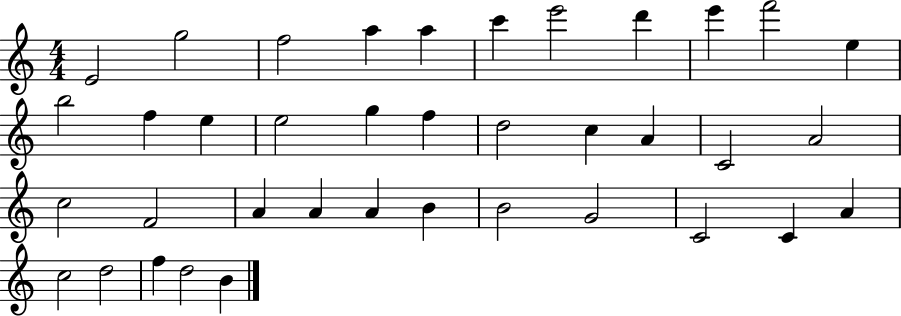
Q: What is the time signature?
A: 4/4